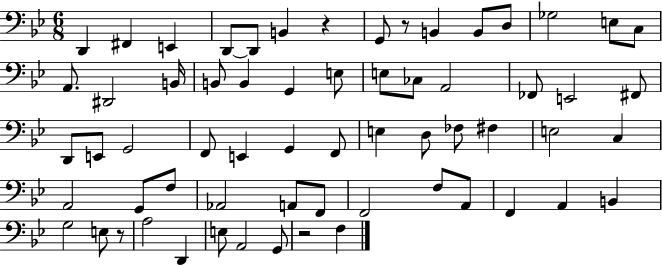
D2/q F#2/q E2/q D2/e D2/e B2/q R/q G2/e R/e B2/q B2/e D3/e Gb3/h E3/e C3/e A2/e. D#2/h B2/s B2/e B2/q G2/q E3/e E3/e Cb3/e A2/h Fb2/e E2/h F#2/e D2/e E2/e G2/h F2/e E2/q G2/q F2/e E3/q D3/e Fb3/e F#3/q E3/h C3/q A2/h G2/e F3/e Ab2/h A2/e F2/e F2/h F3/e A2/e F2/q A2/q B2/q G3/h E3/e R/e A3/h D2/q E3/e A2/h G2/e R/h F3/q